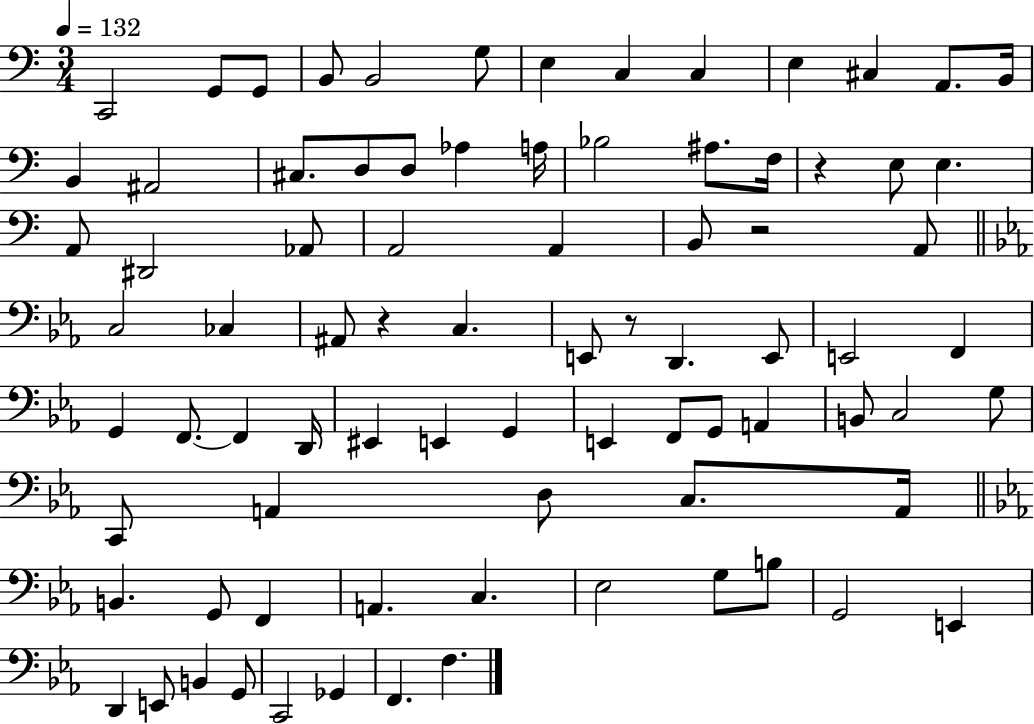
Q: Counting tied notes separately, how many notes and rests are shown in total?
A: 82